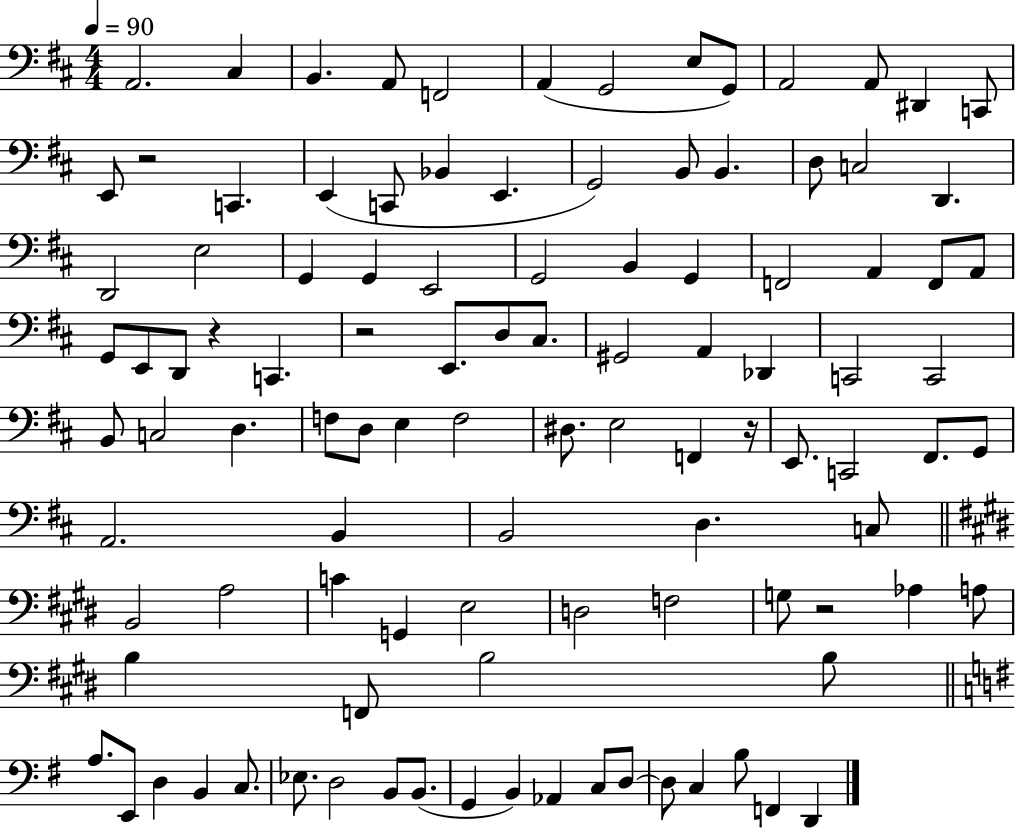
A2/h. C#3/q B2/q. A2/e F2/h A2/q G2/h E3/e G2/e A2/h A2/e D#2/q C2/e E2/e R/h C2/q. E2/q C2/e Bb2/q E2/q. G2/h B2/e B2/q. D3/e C3/h D2/q. D2/h E3/h G2/q G2/q E2/h G2/h B2/q G2/q F2/h A2/q F2/e A2/e G2/e E2/e D2/e R/q C2/q. R/h E2/e. D3/e C#3/e. G#2/h A2/q Db2/q C2/h C2/h B2/e C3/h D3/q. F3/e D3/e E3/q F3/h D#3/e. E3/h F2/q R/s E2/e. C2/h F#2/e. G2/e A2/h. B2/q B2/h D3/q. C3/e B2/h A3/h C4/q G2/q E3/h D3/h F3/h G3/e R/h Ab3/q A3/e B3/q F2/e B3/h B3/e A3/e. E2/e D3/q B2/q C3/e. Eb3/e. D3/h B2/e B2/e. G2/q B2/q Ab2/q C3/e D3/e D3/e C3/q B3/e F2/q D2/q